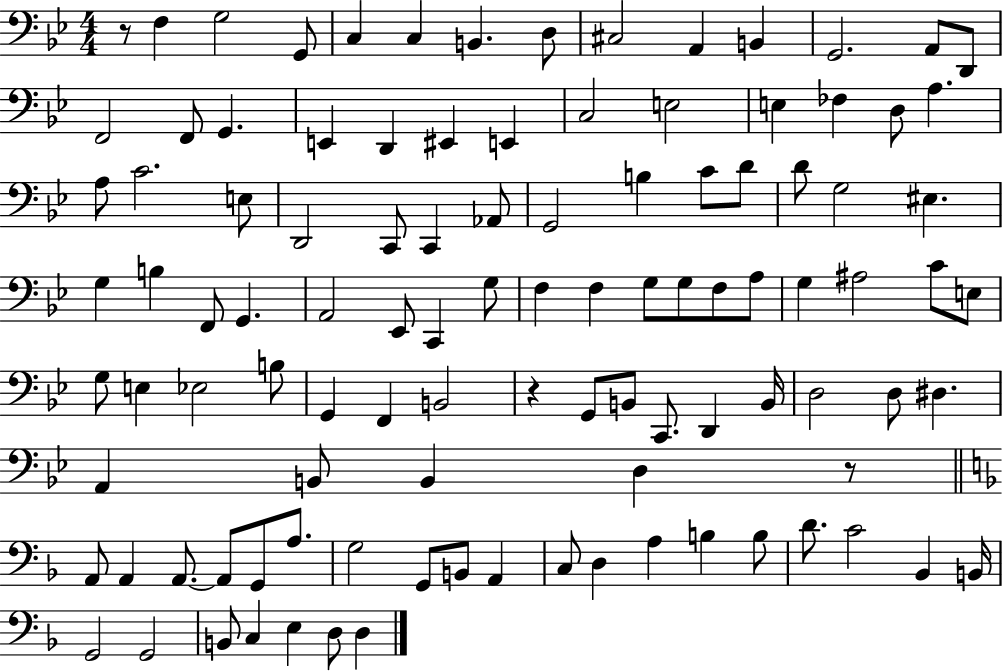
R/e F3/q G3/h G2/e C3/q C3/q B2/q. D3/e C#3/h A2/q B2/q G2/h. A2/e D2/e F2/h F2/e G2/q. E2/q D2/q E#2/q E2/q C3/h E3/h E3/q Fb3/q D3/e A3/q. A3/e C4/h. E3/e D2/h C2/e C2/q Ab2/e G2/h B3/q C4/e D4/e D4/e G3/h E#3/q. G3/q B3/q F2/e G2/q. A2/h Eb2/e C2/q G3/e F3/q F3/q G3/e G3/e F3/e A3/e G3/q A#3/h C4/e E3/e G3/e E3/q Eb3/h B3/e G2/q F2/q B2/h R/q G2/e B2/e C2/e. D2/q B2/s D3/h D3/e D#3/q. A2/q B2/e B2/q D3/q R/e A2/e A2/q A2/e. A2/e G2/e A3/e. G3/h G2/e B2/e A2/q C3/e D3/q A3/q B3/q B3/e D4/e. C4/h Bb2/q B2/s G2/h G2/h B2/e C3/q E3/q D3/e D3/q